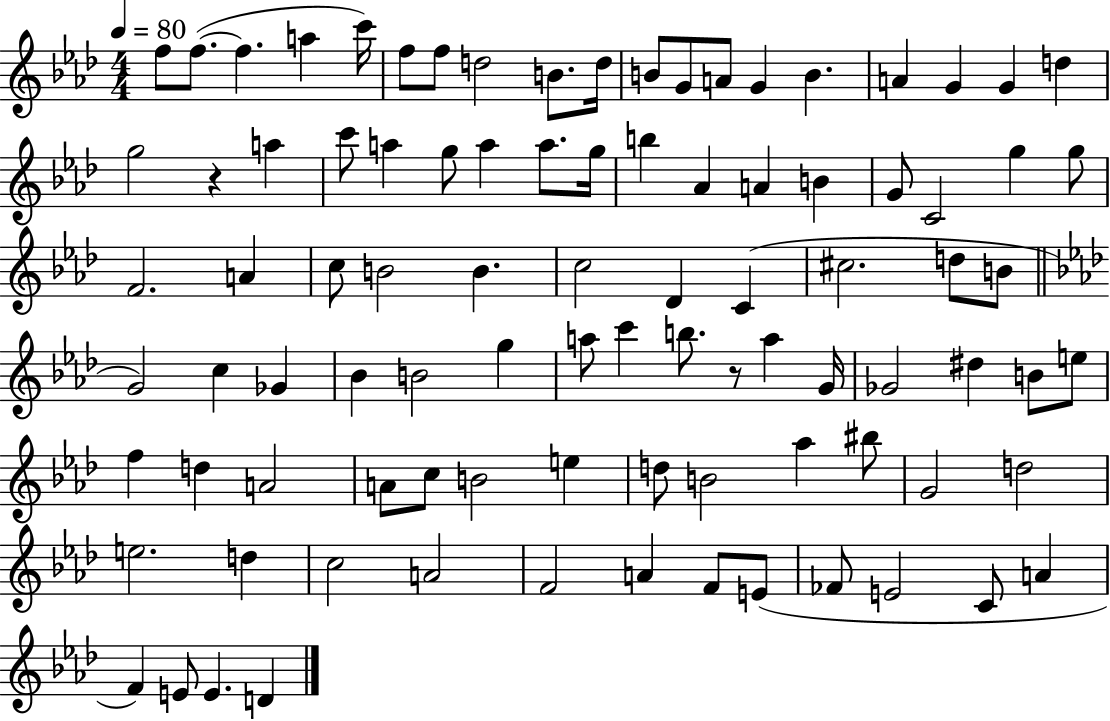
{
  \clef treble
  \numericTimeSignature
  \time 4/4
  \key aes \major
  \tempo 4 = 80
  f''8 f''8.~( f''4. a''4 c'''16) | f''8 f''8 d''2 b'8. d''16 | b'8 g'8 a'8 g'4 b'4. | a'4 g'4 g'4 d''4 | \break g''2 r4 a''4 | c'''8 a''4 g''8 a''4 a''8. g''16 | b''4 aes'4 a'4 b'4 | g'8 c'2 g''4 g''8 | \break f'2. a'4 | c''8 b'2 b'4. | c''2 des'4 c'4( | cis''2. d''8 b'8 | \break \bar "||" \break \key f \minor g'2) c''4 ges'4 | bes'4 b'2 g''4 | a''8 c'''4 b''8. r8 a''4 g'16 | ges'2 dis''4 b'8 e''8 | \break f''4 d''4 a'2 | a'8 c''8 b'2 e''4 | d''8 b'2 aes''4 bis''8 | g'2 d''2 | \break e''2. d''4 | c''2 a'2 | f'2 a'4 f'8 e'8( | fes'8 e'2 c'8 a'4 | \break f'4) e'8 e'4. d'4 | \bar "|."
}